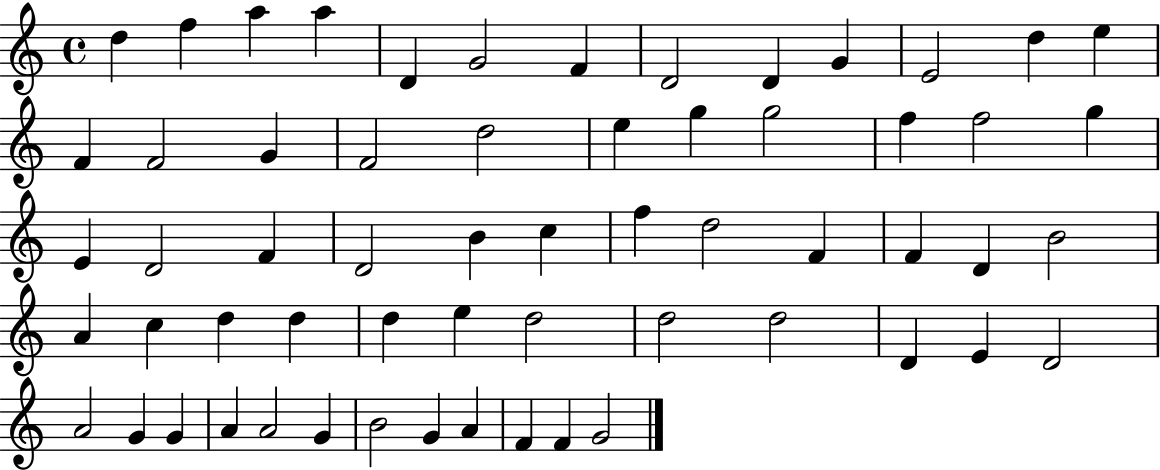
{
  \clef treble
  \time 4/4
  \defaultTimeSignature
  \key c \major
  d''4 f''4 a''4 a''4 | d'4 g'2 f'4 | d'2 d'4 g'4 | e'2 d''4 e''4 | \break f'4 f'2 g'4 | f'2 d''2 | e''4 g''4 g''2 | f''4 f''2 g''4 | \break e'4 d'2 f'4 | d'2 b'4 c''4 | f''4 d''2 f'4 | f'4 d'4 b'2 | \break a'4 c''4 d''4 d''4 | d''4 e''4 d''2 | d''2 d''2 | d'4 e'4 d'2 | \break a'2 g'4 g'4 | a'4 a'2 g'4 | b'2 g'4 a'4 | f'4 f'4 g'2 | \break \bar "|."
}